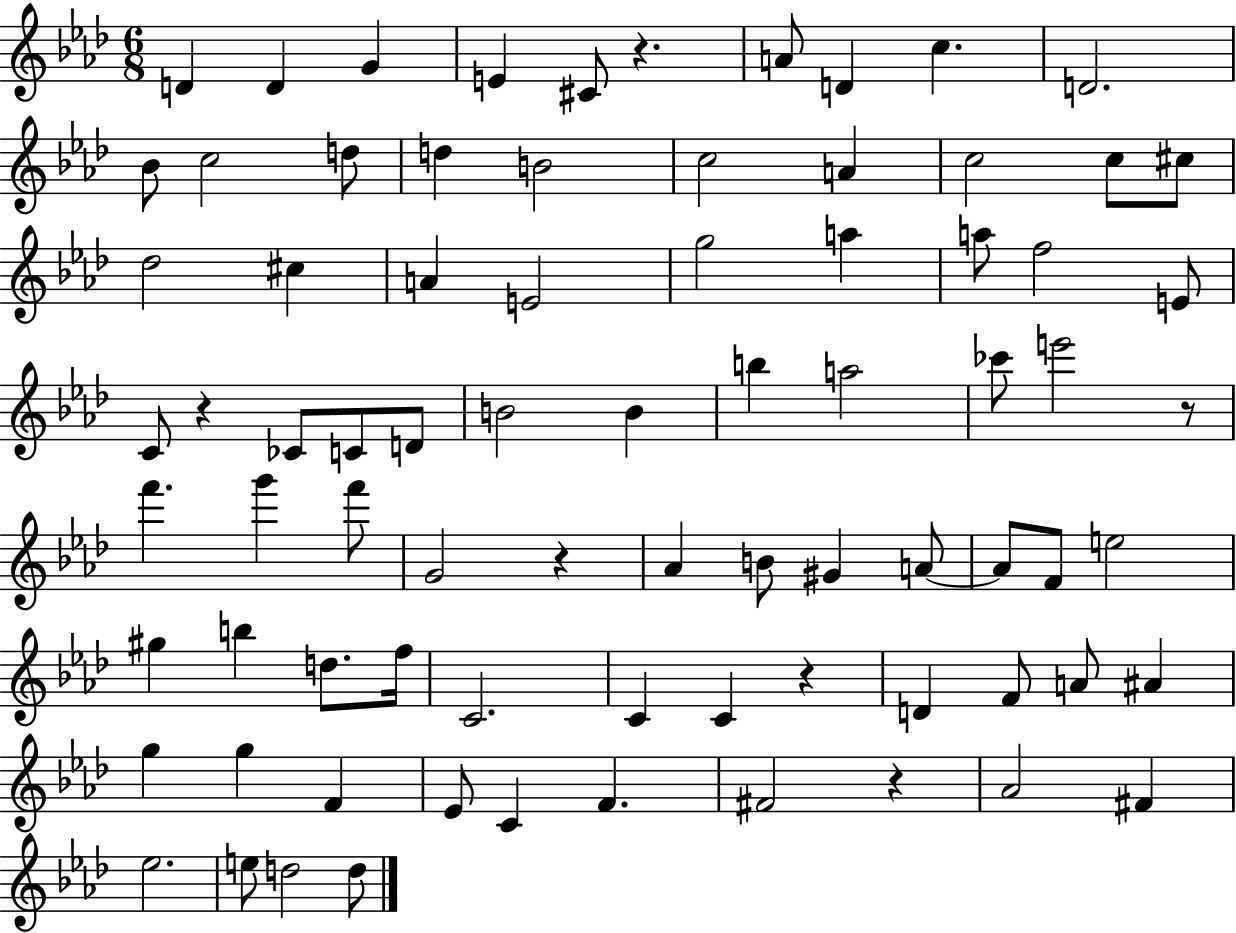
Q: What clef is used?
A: treble